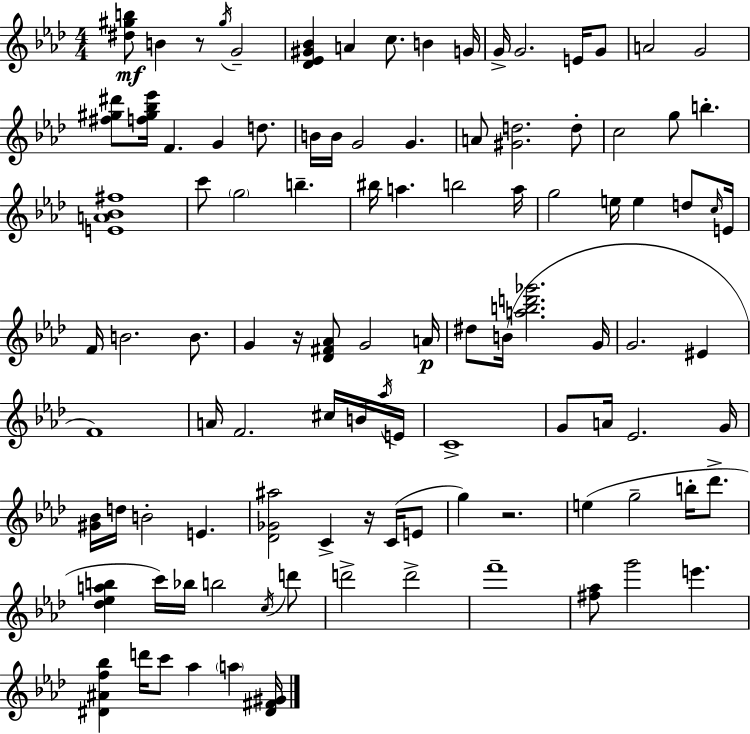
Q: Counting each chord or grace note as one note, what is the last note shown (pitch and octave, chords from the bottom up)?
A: [D#4,F#4,G#4]